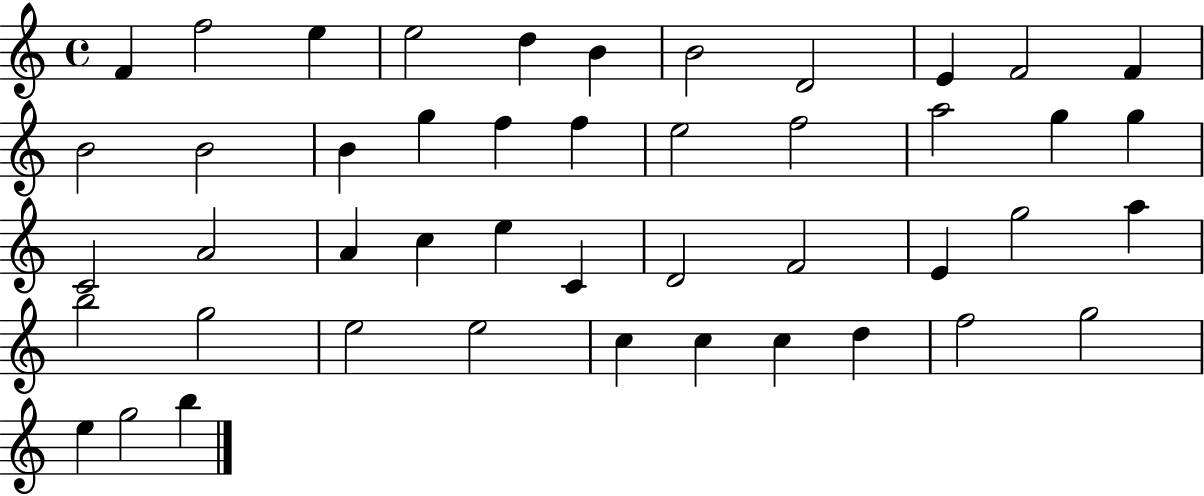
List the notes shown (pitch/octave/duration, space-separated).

F4/q F5/h E5/q E5/h D5/q B4/q B4/h D4/h E4/q F4/h F4/q B4/h B4/h B4/q G5/q F5/q F5/q E5/h F5/h A5/h G5/q G5/q C4/h A4/h A4/q C5/q E5/q C4/q D4/h F4/h E4/q G5/h A5/q B5/h G5/h E5/h E5/h C5/q C5/q C5/q D5/q F5/h G5/h E5/q G5/h B5/q